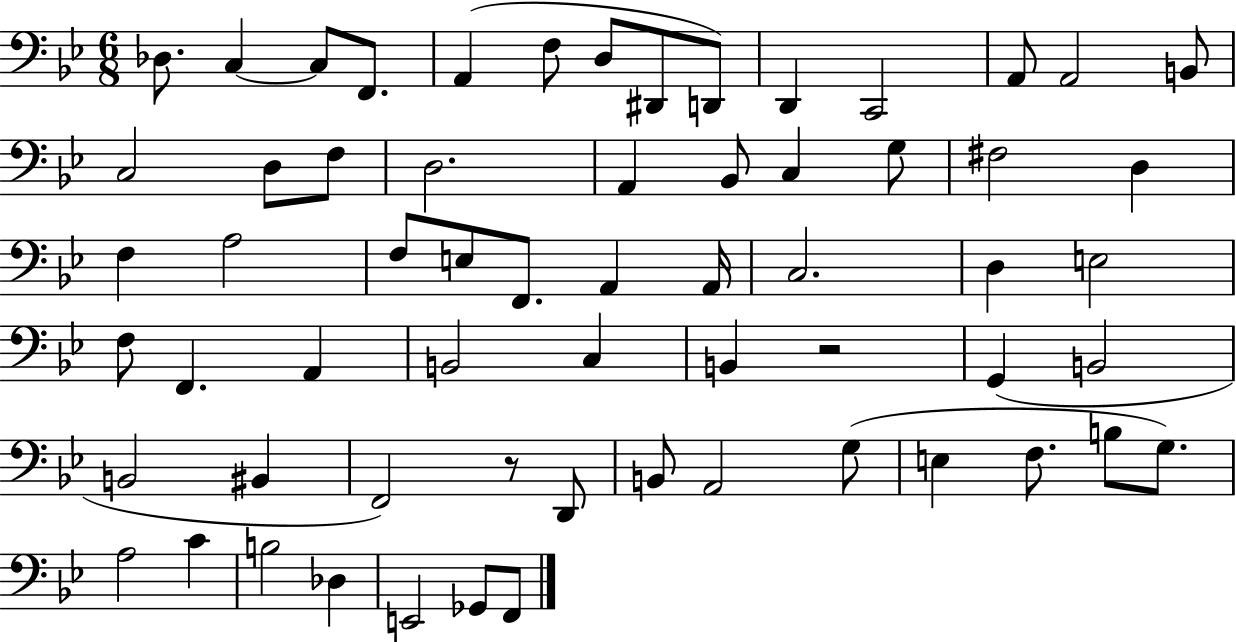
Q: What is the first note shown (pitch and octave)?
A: Db3